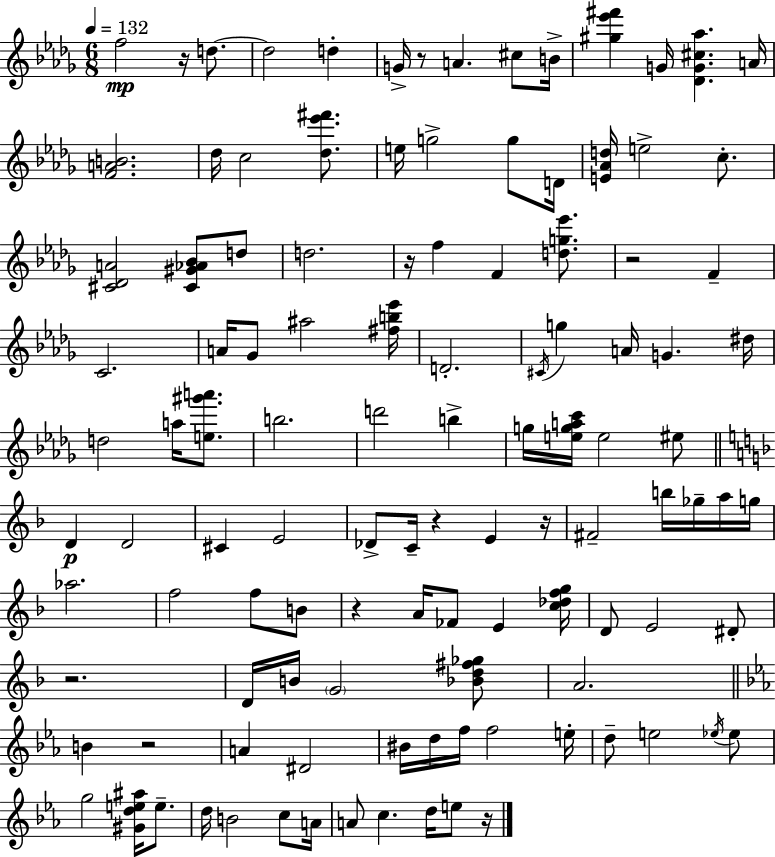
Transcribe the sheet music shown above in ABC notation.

X:1
T:
M:6/8
L:1/8
Q:1/4=132
K:Bbm
!mp!f4 z/2 =d3/2- | =d4 .=d2 | !accent!=G/2 z =A3 ^c !accent!=B/2 | [^ge'^f']2 =G/2 [D=G^ca]3 =A/2 |
[F=A=B]6 | d/2 c4 [de'^f']3/2 | =e/2 !accent!=g4 =g =D/2 | [=EA=d]/2 !accent!=e4 .c3/2 |
[^CD=A]4 [^C^G_AB] =d | =d6 | z/2 f2 F2 [=d=ge']3/2 | z4 !tenuto!F2 |
C6 | =A/2 G ^a4 [^f=be']/2 | .=D6 | {/^C/2} =g2 =A/2 =G3 ^d/2 |
=d4 =a/2 [=e^g'=a']3/2 | =b6 | =d'4 !accent!=b2 | =g/2 [=e=g=ac']/2 =e4 ^e ||
K:F
!p!D2 D4 | ^C2 E4 | !accent!_D !tenuto!C/2 z2 E2 z/2 | !tenuto!^F4 =b/2 !tenuto!_g/2 a/2 =g/2 |
_a6 | f4 f =B | z2 A/2 _F E2 [c_d=fg]/2 | D E4 .^D |
z6 | D/2 =B/2 G4 [_Bd^f_g] | A6 ||
K:Eb
=B2 z4 | =A2 ^D4 | ^B/2 d/2 f/2 f4 .=e/2 | !tenuto!d =e4 {/_e/2} _e |
g4 [^Gd=e^a]/2 !tenuto!=e3/2 | d/2 =B4 c =A/2 | =A c3 d/2 =e z/2 |]